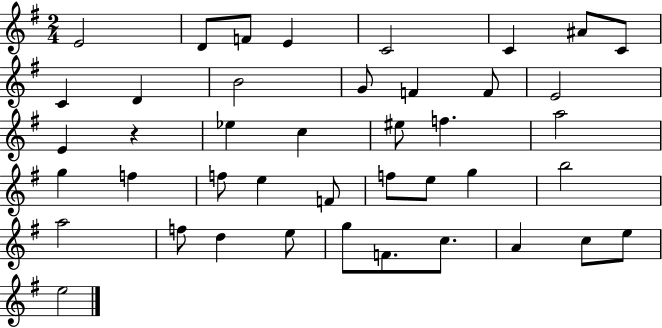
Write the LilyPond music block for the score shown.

{
  \clef treble
  \numericTimeSignature
  \time 2/4
  \key g \major
  e'2 | d'8 f'8 e'4 | c'2 | c'4 ais'8 c'8 | \break c'4 d'4 | b'2 | g'8 f'4 f'8 | e'2 | \break e'4 r4 | ees''4 c''4 | eis''8 f''4. | a''2 | \break g''4 f''4 | f''8 e''4 f'8 | f''8 e''8 g''4 | b''2 | \break a''2 | f''8 d''4 e''8 | g''8 f'8. c''8. | a'4 c''8 e''8 | \break e''2 | \bar "|."
}